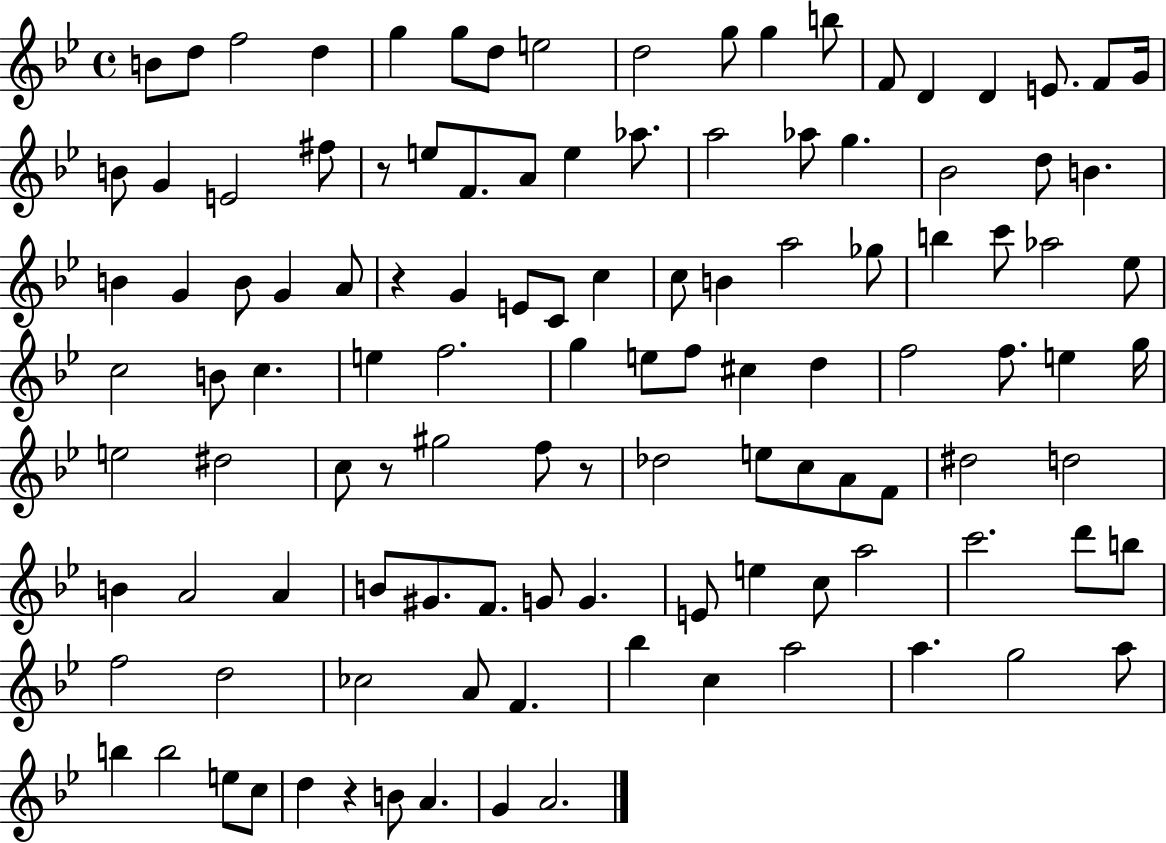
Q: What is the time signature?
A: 4/4